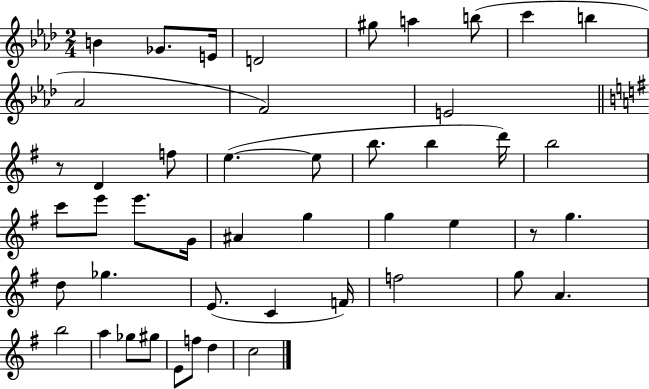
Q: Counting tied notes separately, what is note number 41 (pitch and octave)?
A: G#5